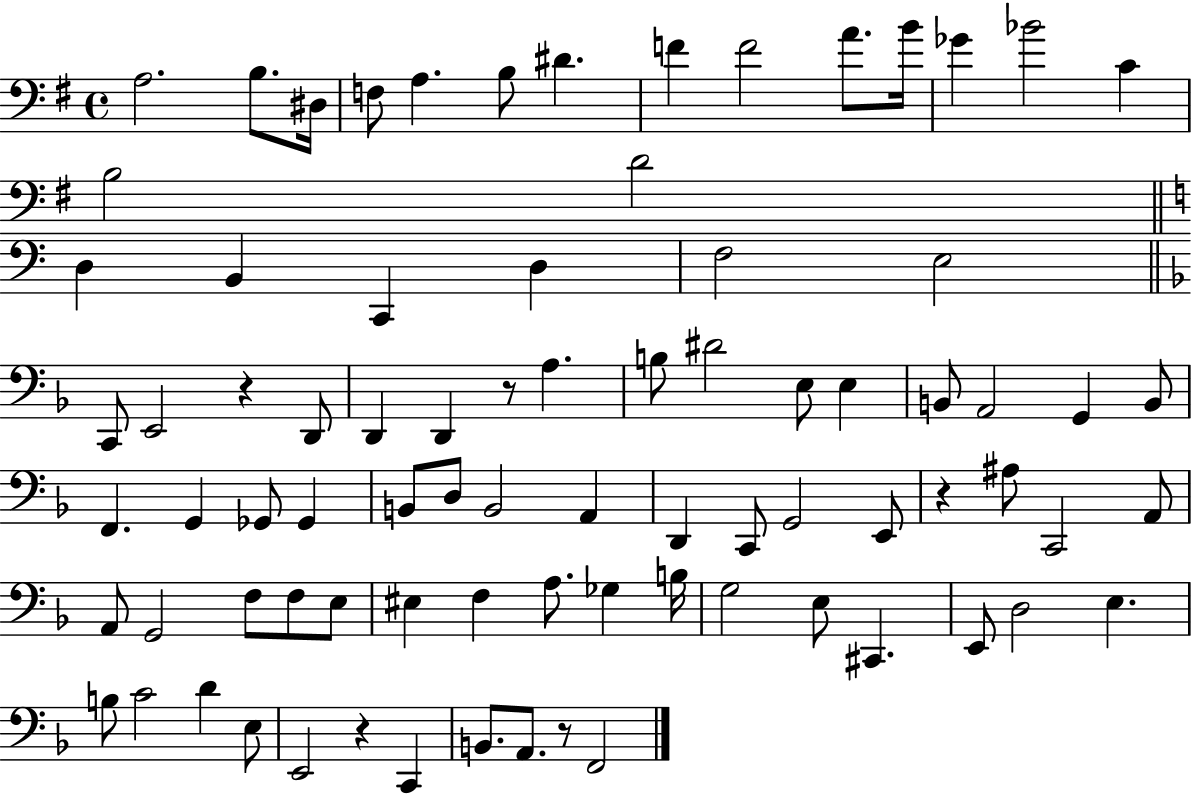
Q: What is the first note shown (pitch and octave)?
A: A3